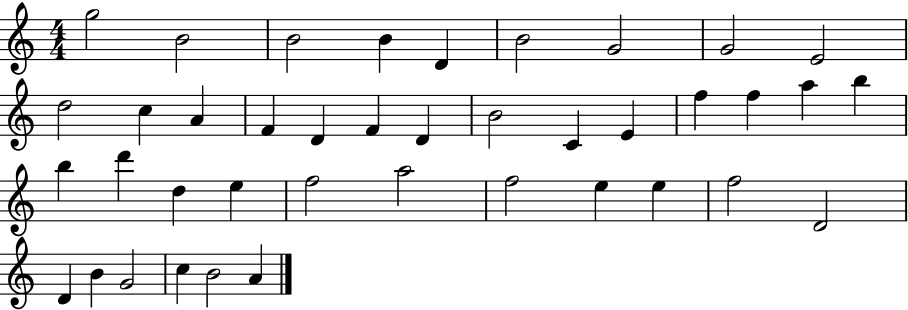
G5/h B4/h B4/h B4/q D4/q B4/h G4/h G4/h E4/h D5/h C5/q A4/q F4/q D4/q F4/q D4/q B4/h C4/q E4/q F5/q F5/q A5/q B5/q B5/q D6/q D5/q E5/q F5/h A5/h F5/h E5/q E5/q F5/h D4/h D4/q B4/q G4/h C5/q B4/h A4/q